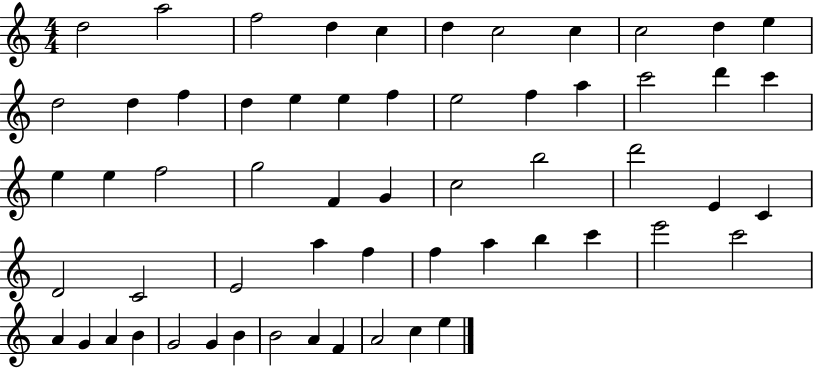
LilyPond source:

{
  \clef treble
  \numericTimeSignature
  \time 4/4
  \key c \major
  d''2 a''2 | f''2 d''4 c''4 | d''4 c''2 c''4 | c''2 d''4 e''4 | \break d''2 d''4 f''4 | d''4 e''4 e''4 f''4 | e''2 f''4 a''4 | c'''2 d'''4 c'''4 | \break e''4 e''4 f''2 | g''2 f'4 g'4 | c''2 b''2 | d'''2 e'4 c'4 | \break d'2 c'2 | e'2 a''4 f''4 | f''4 a''4 b''4 c'''4 | e'''2 c'''2 | \break a'4 g'4 a'4 b'4 | g'2 g'4 b'4 | b'2 a'4 f'4 | a'2 c''4 e''4 | \break \bar "|."
}